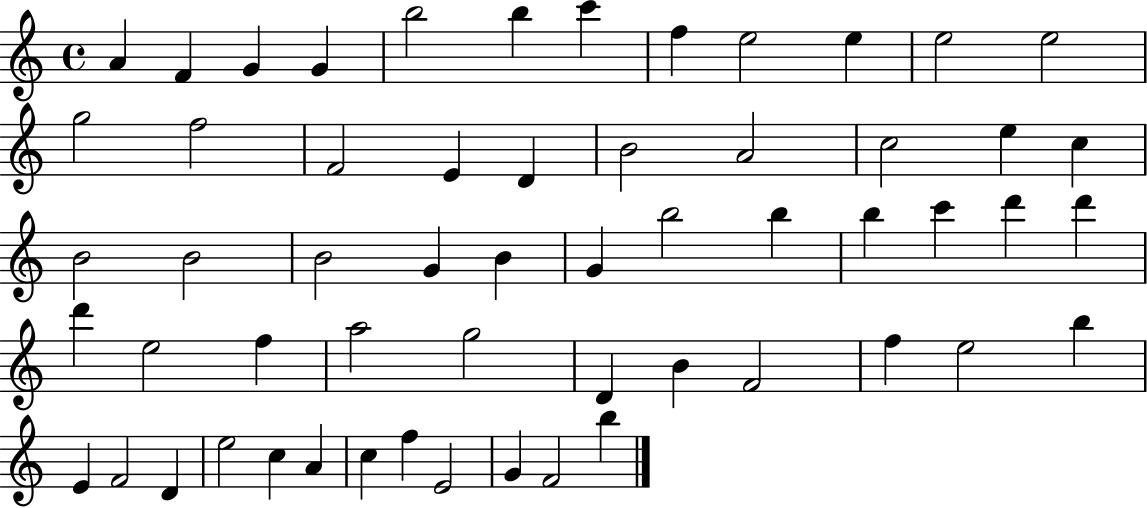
{
  \clef treble
  \time 4/4
  \defaultTimeSignature
  \key c \major
  a'4 f'4 g'4 g'4 | b''2 b''4 c'''4 | f''4 e''2 e''4 | e''2 e''2 | \break g''2 f''2 | f'2 e'4 d'4 | b'2 a'2 | c''2 e''4 c''4 | \break b'2 b'2 | b'2 g'4 b'4 | g'4 b''2 b''4 | b''4 c'''4 d'''4 d'''4 | \break d'''4 e''2 f''4 | a''2 g''2 | d'4 b'4 f'2 | f''4 e''2 b''4 | \break e'4 f'2 d'4 | e''2 c''4 a'4 | c''4 f''4 e'2 | g'4 f'2 b''4 | \break \bar "|."
}